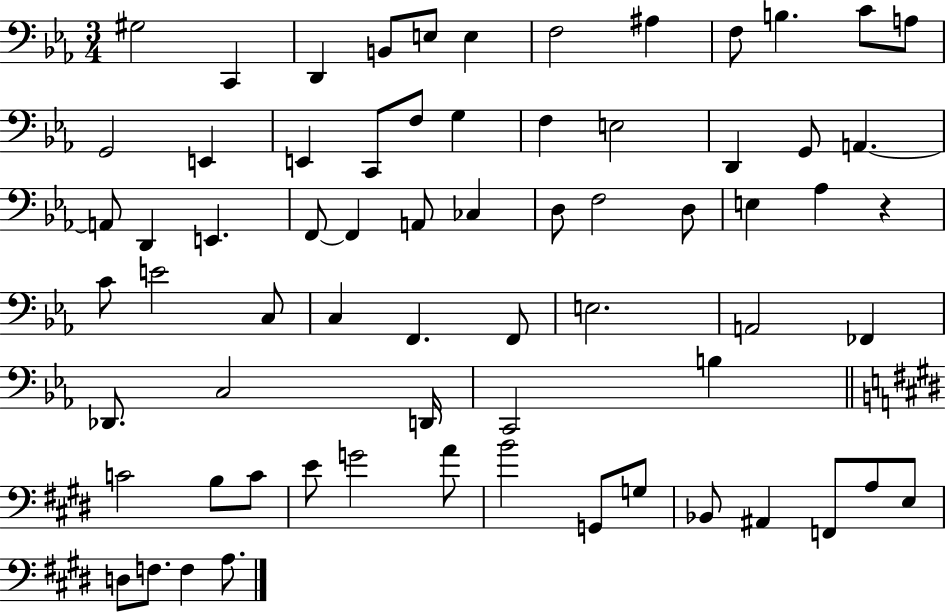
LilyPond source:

{
  \clef bass
  \numericTimeSignature
  \time 3/4
  \key ees \major
  gis2 c,4 | d,4 b,8 e8 e4 | f2 ais4 | f8 b4. c'8 a8 | \break g,2 e,4 | e,4 c,8 f8 g4 | f4 e2 | d,4 g,8 a,4.~ | \break a,8 d,4 e,4. | f,8~ f,4 a,8 ces4 | d8 f2 d8 | e4 aes4 r4 | \break c'8 e'2 c8 | c4 f,4. f,8 | e2. | a,2 fes,4 | \break des,8. c2 d,16 | c,2 b4 | \bar "||" \break \key e \major c'2 b8 c'8 | e'8 g'2 a'8 | b'2 g,8 g8 | bes,8 ais,4 f,8 a8 e8 | \break d8 f8. f4 a8. | \bar "|."
}